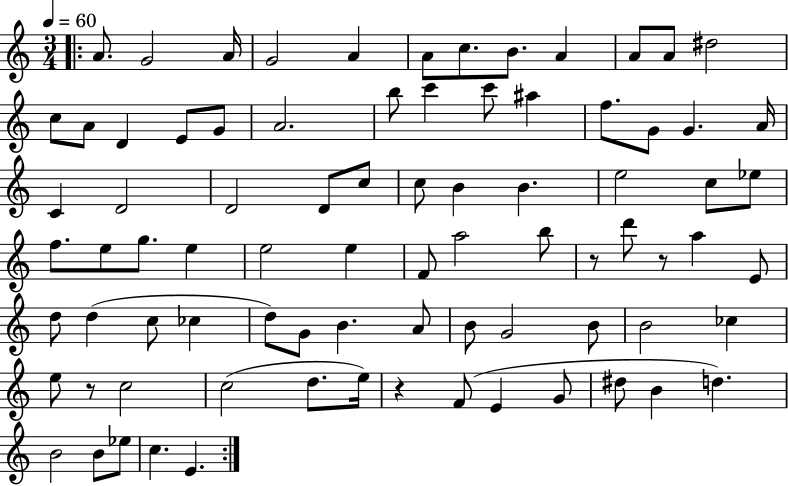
X:1
T:
M:3/4
L:1/8
Q:1/4=60
K:C
|: A3/2 G4 A/2 | G4 A2 | A c3/2 B3/2 A2 | A A ^d4 |
c A D2 E G | A6 | b c'2 c' ^a2 | f3/2 G G3 A/2 |
C2 D4 | D4 D c | c B2 B3 | e4 c _e |
f3/2 e g3/2 e2 | e4 e2 | F a4 b | z d' z a2 E |
d (d2 c _c2 | d) G B3 A | B G4 B | B4 _c2 |
e z c4 | (c4 d3/2 e/2) | z2 (F E2 G | ^d B2 =d3) |
B4 B _e | c3 E3 :|